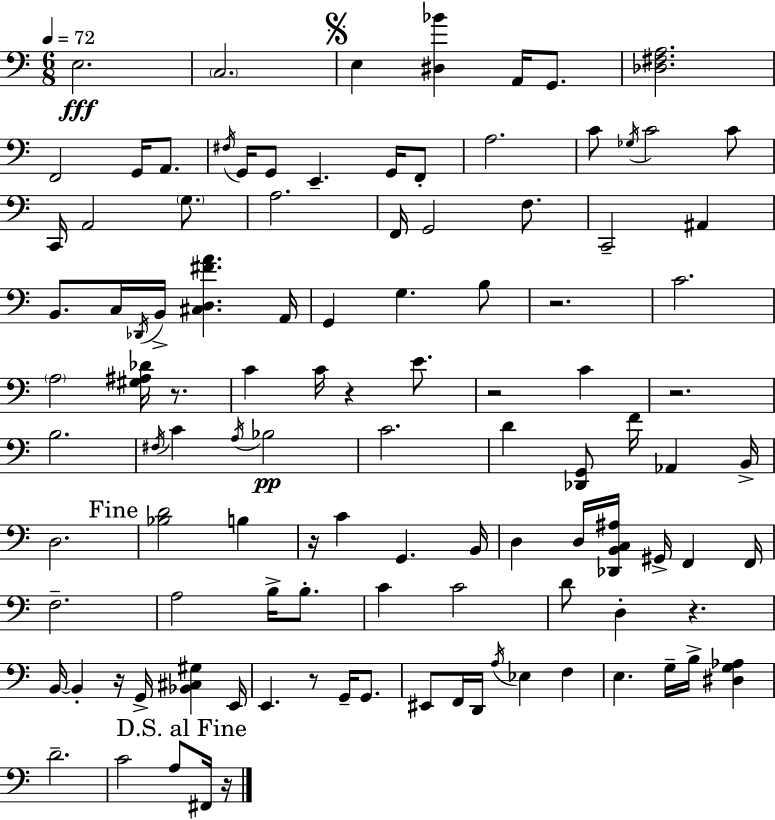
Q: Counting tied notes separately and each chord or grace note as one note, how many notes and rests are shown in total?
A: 109